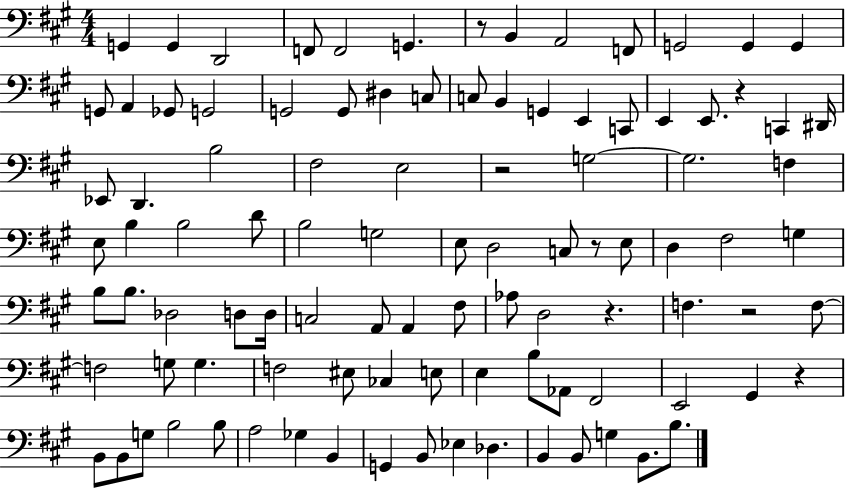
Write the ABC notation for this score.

X:1
T:
M:4/4
L:1/8
K:A clef=bass
=G,,2 =G,,2 D,,4 | =F,, =F,,4 =G,,3 | z B,,2 A,,4 =F,, | =G,,4 =G,,2 =G,,2 |
=G,, A,,2 _G,, =G,,4 | =G,,4 =G,, ^D,2 =C, | =C, B,,2 =G,,2 E,,2 =C,, | E,,2 E,,3/2 z2 =C,,2 ^D,,/2 |
_E,, D,,3 B,4 | F,4 E,4 | z4 =G,4- | =G,6 =F,2 |
E, B,2 B,4 D | B,4 =G,4 | E, D,4 =C, z E, | D,2 F,4 =G,2 |
B, B,3/2 _D,4 =D, =D,/2 | =C,4 A,, A,,2 F, | _A, D,4 z3 | =F,3 z4 =F,- |
=F,4 =G, =G,3 | =F,4 ^E, _C,2 =E, | E,2 B, _A,, F,,4 | E,,4 G,,2 z2 |
B,, B,, =G, B,4 B, | A,4 _G,2 B,,2 | =G,,2 B,, _E,2 _D,3 | B,,2 B,, =G,2 B,,3/2 B,3/2 |]